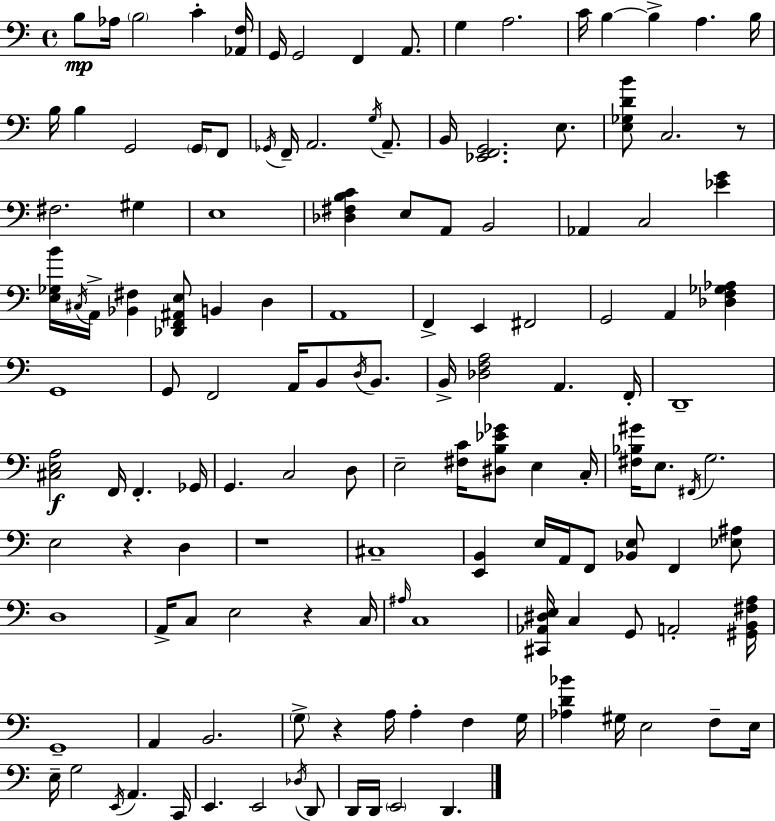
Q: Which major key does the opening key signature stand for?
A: C major